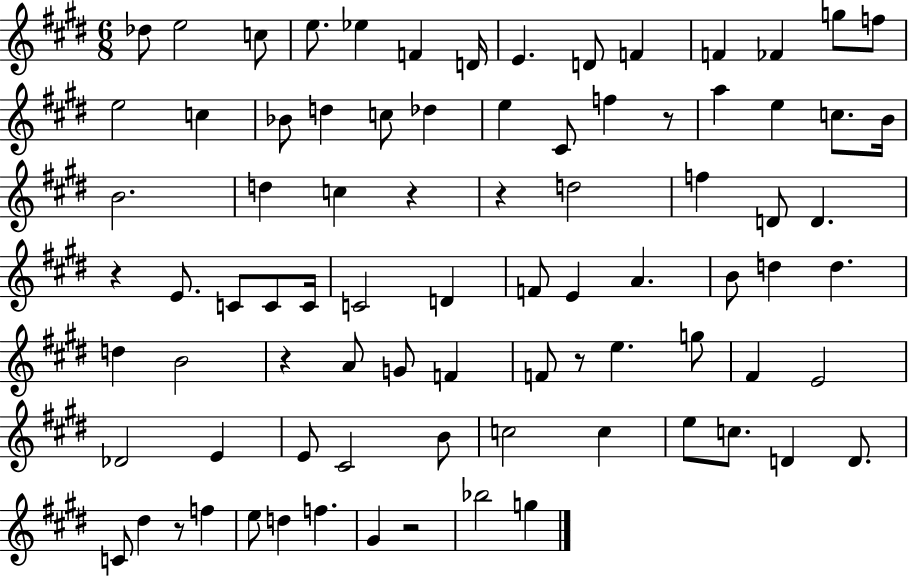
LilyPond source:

{
  \clef treble
  \numericTimeSignature
  \time 6/8
  \key e \major
  des''8 e''2 c''8 | e''8. ees''4 f'4 d'16 | e'4. d'8 f'4 | f'4 fes'4 g''8 f''8 | \break e''2 c''4 | bes'8 d''4 c''8 des''4 | e''4 cis'8 f''4 r8 | a''4 e''4 c''8. b'16 | \break b'2. | d''4 c''4 r4 | r4 d''2 | f''4 d'8 d'4. | \break r4 e'8. c'8 c'8 c'16 | c'2 d'4 | f'8 e'4 a'4. | b'8 d''4 d''4. | \break d''4 b'2 | r4 a'8 g'8 f'4 | f'8 r8 e''4. g''8 | fis'4 e'2 | \break des'2 e'4 | e'8 cis'2 b'8 | c''2 c''4 | e''8 c''8. d'4 d'8. | \break c'8 dis''4 r8 f''4 | e''8 d''4 f''4. | gis'4 r2 | bes''2 g''4 | \break \bar "|."
}